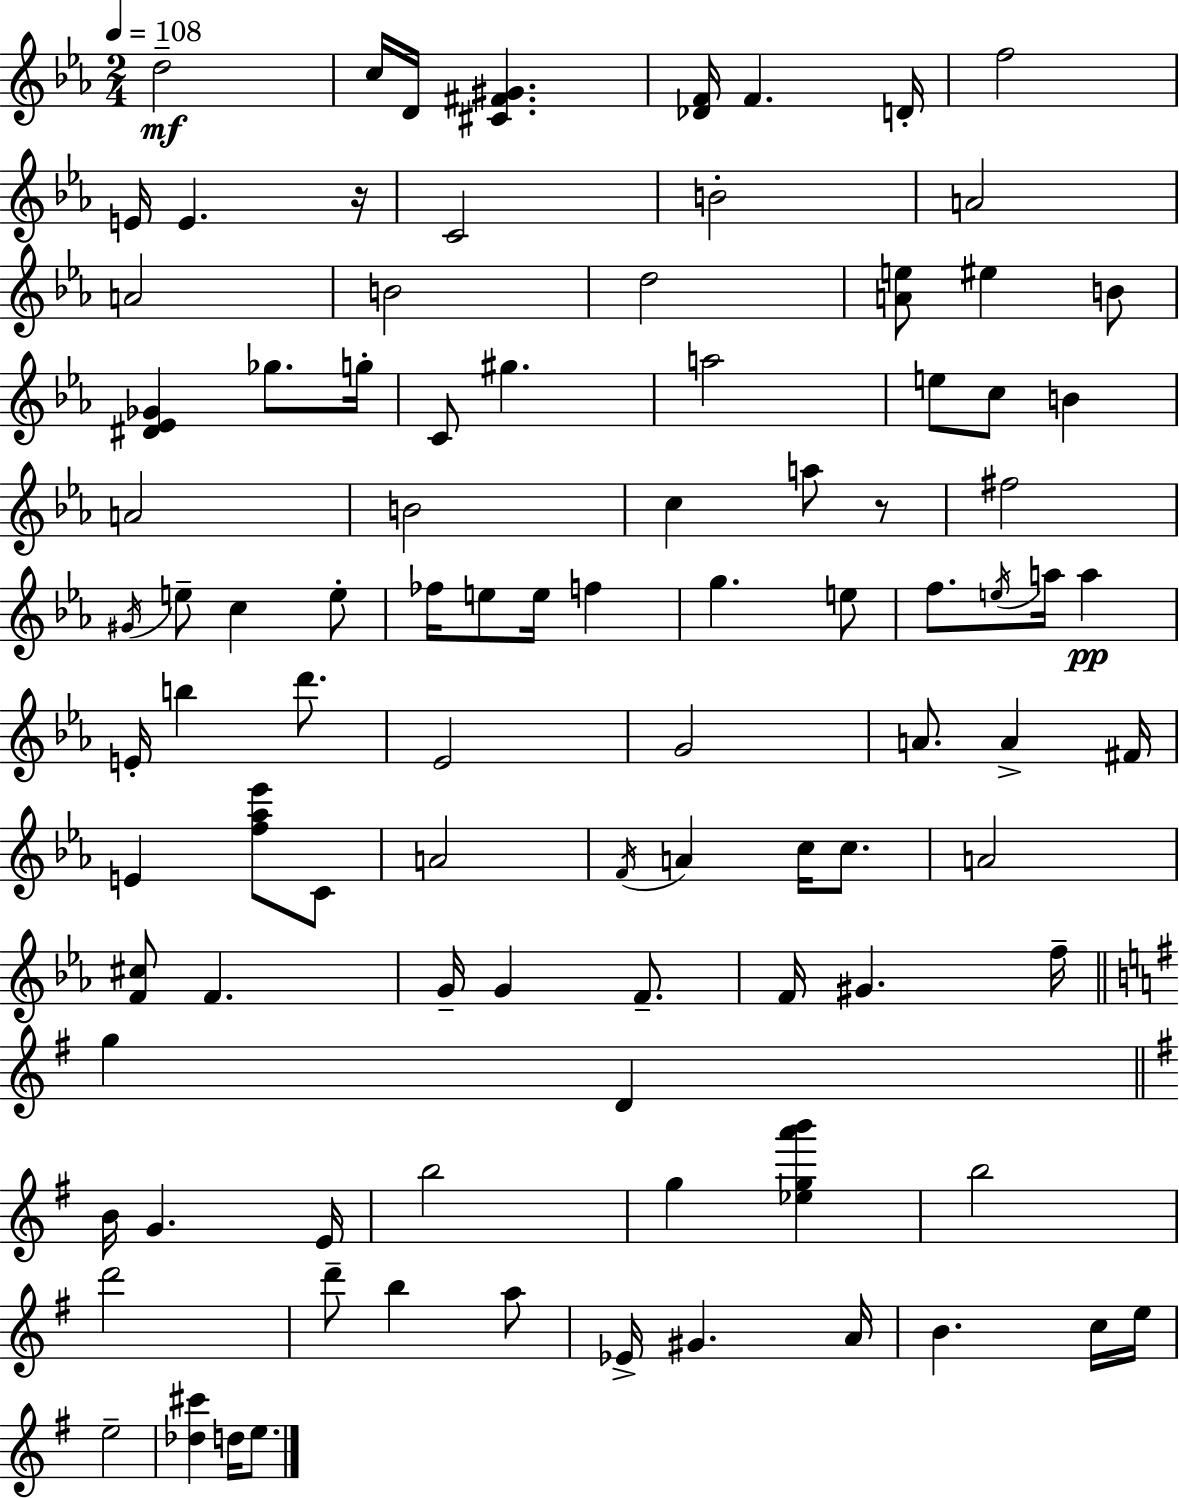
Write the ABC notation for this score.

X:1
T:
M:2/4
L:1/8
Q:1/4=108
K:Eb
!mf!!tenuto!d4 | c/2 D/2 [^C^F^G]3 | [_DF]/2 F3 .=D/2 | f4 |
=E/2 =E3 z/2 | C4 | .=B4 | =A4 |
=A4 | =B4 | d4 | [=A=e] ^e2 =B |
[^DE_G]2 _g3/2 .=g/2 | C ^g3 | =a4 | =e c =B2 |
=A4 | =B4 | c2 =a z | ^f4 |
{/^G/2} !tenuto!=e c2 .=e | _f/2 =e =e/2 =f2 | g3 =e | f3/2 {/=e/2} =a/2 !pp!=a2 |
.=E/2 =b2 d'3/2 | E4 | G4 | =A3/2 !accent!=A2 ^F/2 |
=E2 [fa_e'] C | =A4 | {/F/2} =A2 c/2 c3/2 | =A4 |
[F^c] F3 | !tenuto!G/2 G2 !tenuto!F3/2 | F/2 ^G3 !tenuto!f/2 ||
K:G
g2 D2 ||
K:Em
B/2 G3 E/2 | b4 | g2 [_ega'b']2 | b4 |
d'4 | !tenuto!d' b2 a | !accent!_E/2 ^G3 A/2 | B3 c/2 e/2 |
!tenuto!e4 | [_d^c']2 =d/2 e3/2 |]